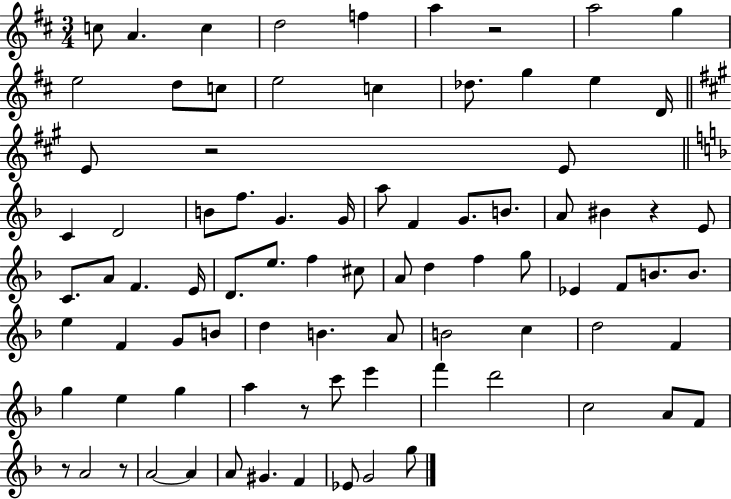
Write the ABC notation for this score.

X:1
T:
M:3/4
L:1/8
K:D
=c A3 =c2 | d4 =f2 | a2 z4 | a4 g2 |
e4 d =c | e4 =c2 | _d3/2 g2 e2 =D/2 ||
K:A
E z4 E ||
K:Dm
C2 D4 | =B f3/2 G3 G/2 | a F2 G3/2 =B3/2 | A ^B2 z2 E |
C3/2 A F3 E/2 | D3/2 e3/2 f2 ^c | A d2 f2 g | _E2 F =B3/2 =B3/2 |
e2 F2 G =B | d2 =B3 A | =B4 c2 | d4 F2 |
g2 e2 g2 | a2 z c' e'2 | f'2 d'4 | c4 A F |
z A4 z | A4- A2 | A ^G3 F2 | _E G4 g |]